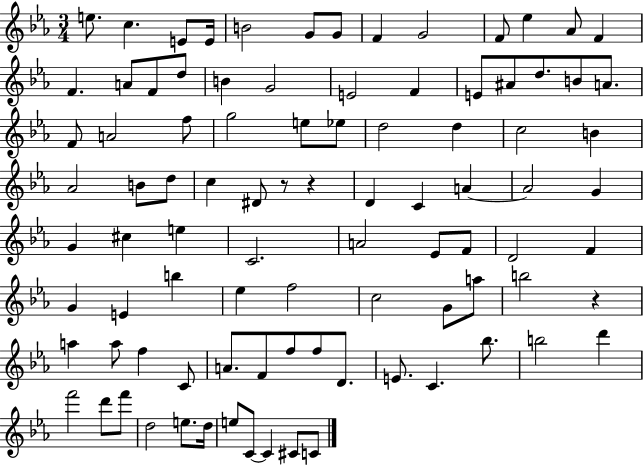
E5/e. C5/q. E4/e E4/s B4/h G4/e G4/e F4/q G4/h F4/e Eb5/q Ab4/e F4/q F4/q. A4/e F4/e D5/e B4/q G4/h E4/h F4/q E4/e A#4/e D5/e. B4/e A4/e. F4/e A4/h F5/e G5/h E5/e Eb5/e D5/h D5/q C5/h B4/q Ab4/h B4/e D5/e C5/q D#4/e R/e R/q D4/q C4/q A4/q A4/h G4/q G4/q C#5/q E5/q C4/h. A4/h Eb4/e F4/e D4/h F4/q G4/q E4/q B5/q Eb5/q F5/h C5/h G4/e A5/e B5/h R/q A5/q A5/e F5/q C4/e A4/e. F4/e F5/e F5/e D4/e. E4/e. C4/q. Bb5/e. B5/h D6/q F6/h D6/e F6/e D5/h E5/e. D5/s E5/e C4/e C4/q C#4/e C4/e